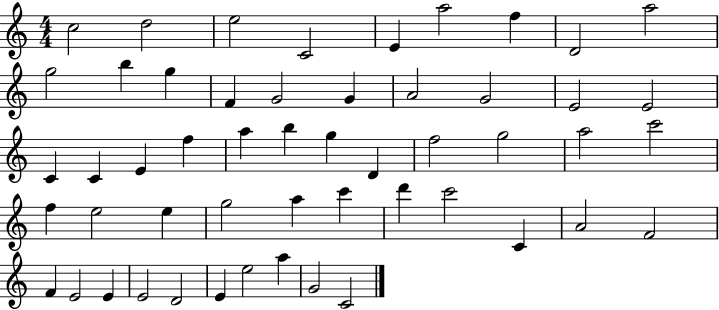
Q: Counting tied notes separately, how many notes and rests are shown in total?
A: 52